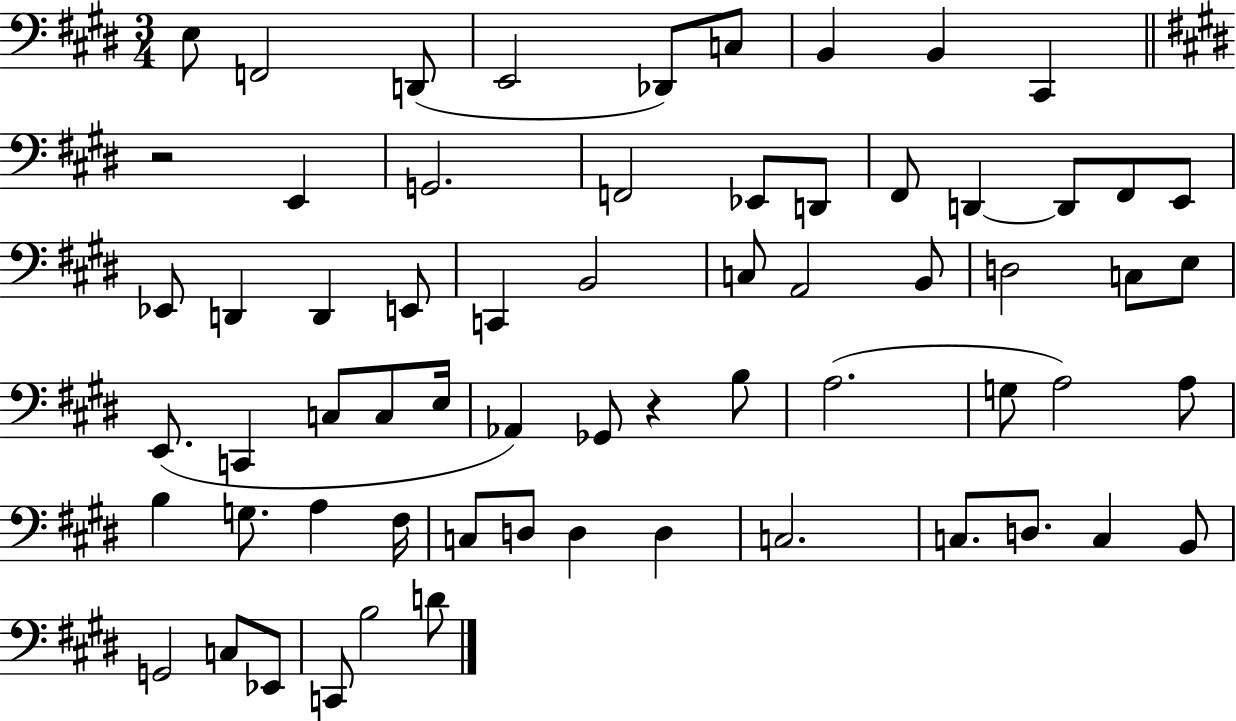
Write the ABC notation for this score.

X:1
T:
M:3/4
L:1/8
K:E clef=bass
E, =F,,4 (=D,, | E,,4 _D,,) =C, | B,,2 B,,2 C,,2 ||
K:E clef=bass
z4 E,,2 | =G,,6 | =F,,4 _E,, =D,, | F,, =D,,2- =D,, F,, E,, |
_E,, =D,,2 =D,,2 =E,, | =C,,2 B,,4 | =C, A,,4 B,, | =D,4 =C, E, |
(E,,3/2 =C,,2 =C, =C, E,/2 | _A,,2) _G,, z2 B, | (A,6 | =G, A,4) A, |
B,2 =G,3/2 A,2 F,/2 | =C, =D, =D,2 =D,2 | =C,6 | =C,3/2 =D,3/2 =C,2 B,, |
=G,,4 =C, _E,, | =C,, B,4 =D |]